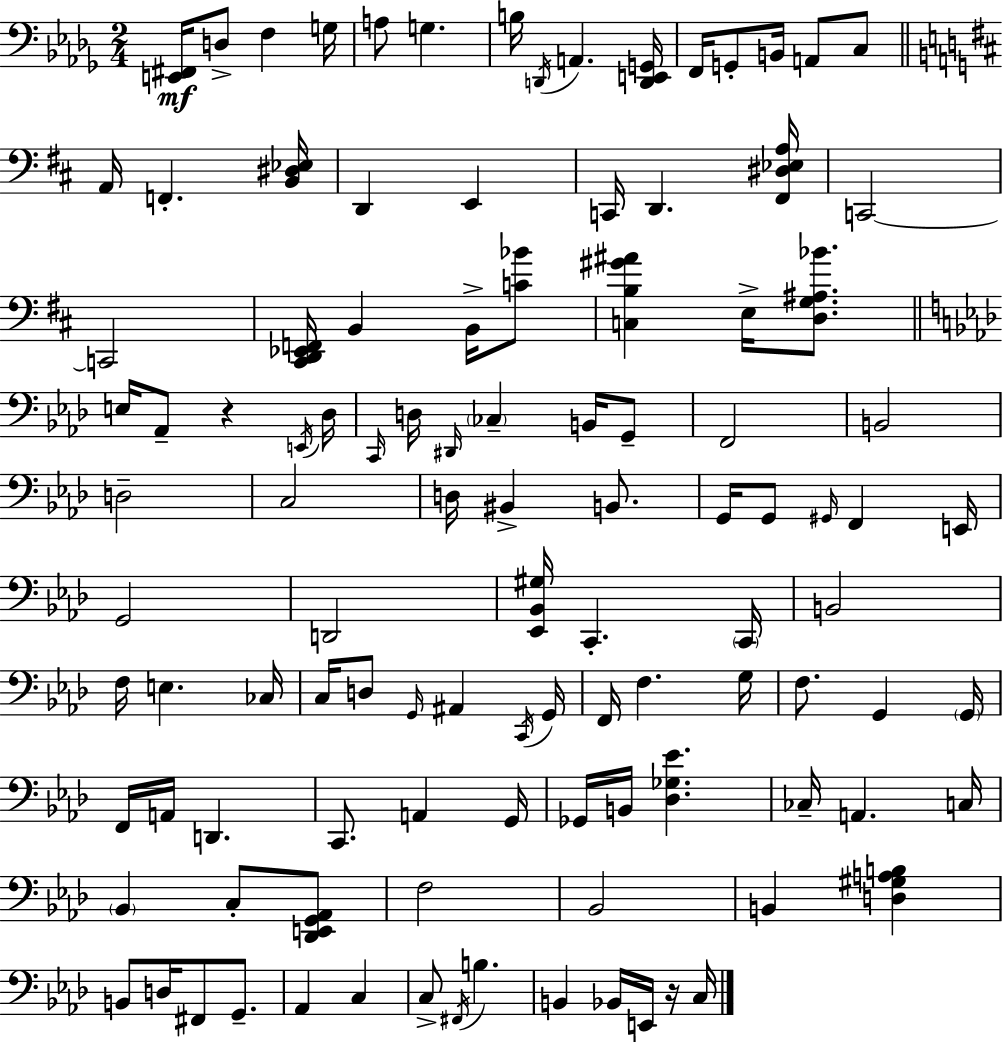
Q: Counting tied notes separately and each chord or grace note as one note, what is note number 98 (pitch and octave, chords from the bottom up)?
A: G2